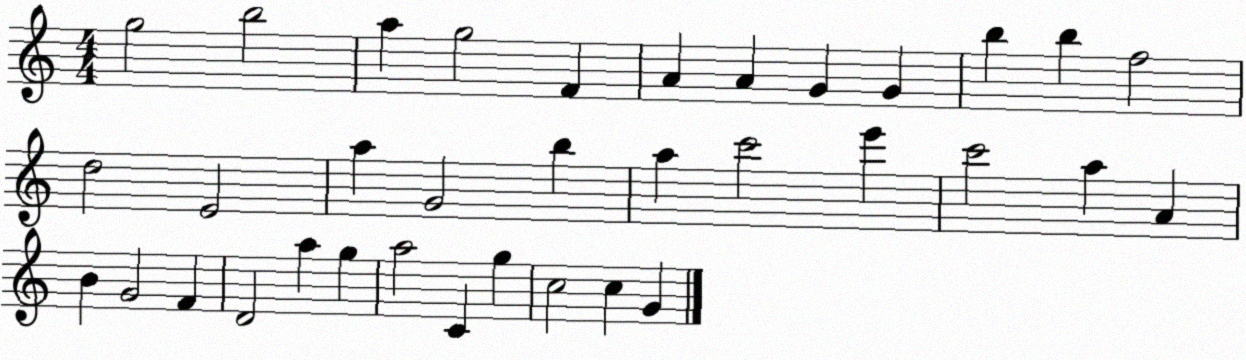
X:1
T:
M:4/4
L:1/8
K:C
g4 b4 | a2 g4 F2 | A2 A2 G2 G2 | b2 b2 f4 |
d4 E4 | a2 G4 b2 | a2 c'4 e'2 | c'4 a2 A2 |
B2 G4 F2 | D4 a2 g2 | a4 C2 g2 | c4 c2 G2 |]